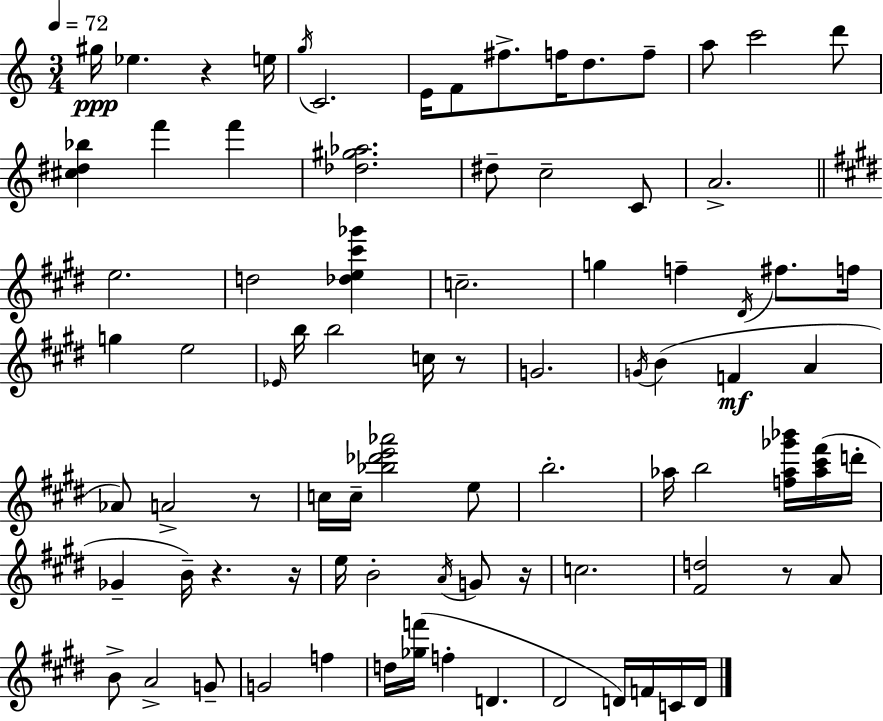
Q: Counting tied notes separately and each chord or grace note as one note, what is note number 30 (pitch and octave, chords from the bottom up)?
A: F#5